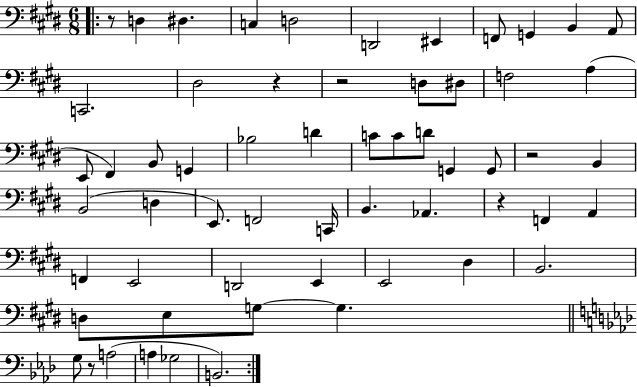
R/e D3/q D#3/q. C3/q D3/h D2/h E#2/q F2/e G2/q B2/q A2/e C2/h. D#3/h R/q R/h D3/e D#3/e F3/h A3/q E2/e F#2/q B2/e G2/q Bb3/h D4/q C4/e C4/e D4/e G2/q G2/e R/h B2/q B2/h D3/q E2/e. F2/h C2/s B2/q. Ab2/q. R/q F2/q A2/q F2/q E2/h D2/h E2/q E2/h D#3/q B2/h. D3/e E3/e G3/e G3/q. G3/e R/e A3/h A3/q Gb3/h B2/h.